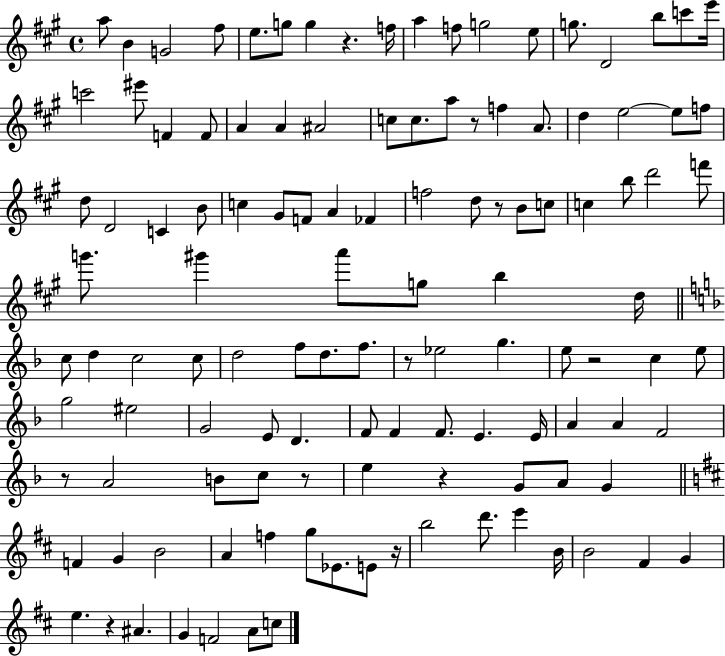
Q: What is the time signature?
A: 4/4